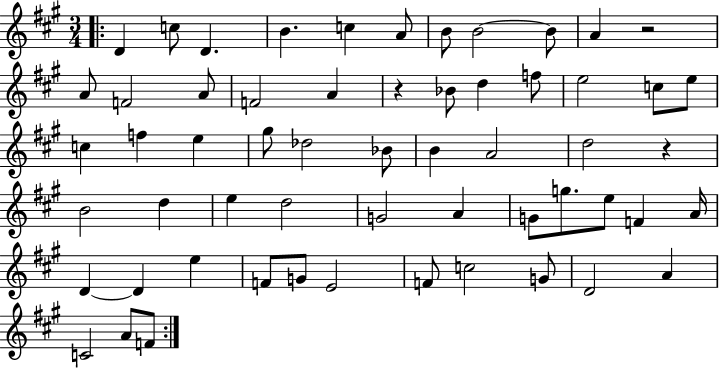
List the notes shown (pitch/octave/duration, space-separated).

D4/q C5/e D4/q. B4/q. C5/q A4/e B4/e B4/h B4/e A4/q R/h A4/e F4/h A4/e F4/h A4/q R/q Bb4/e D5/q F5/e E5/h C5/e E5/e C5/q F5/q E5/q G#5/e Db5/h Bb4/e B4/q A4/h D5/h R/q B4/h D5/q E5/q D5/h G4/h A4/q G4/e G5/e. E5/e F4/q A4/s D4/q D4/q E5/q F4/e G4/e E4/h F4/e C5/h G4/e D4/h A4/q C4/h A4/e F4/e